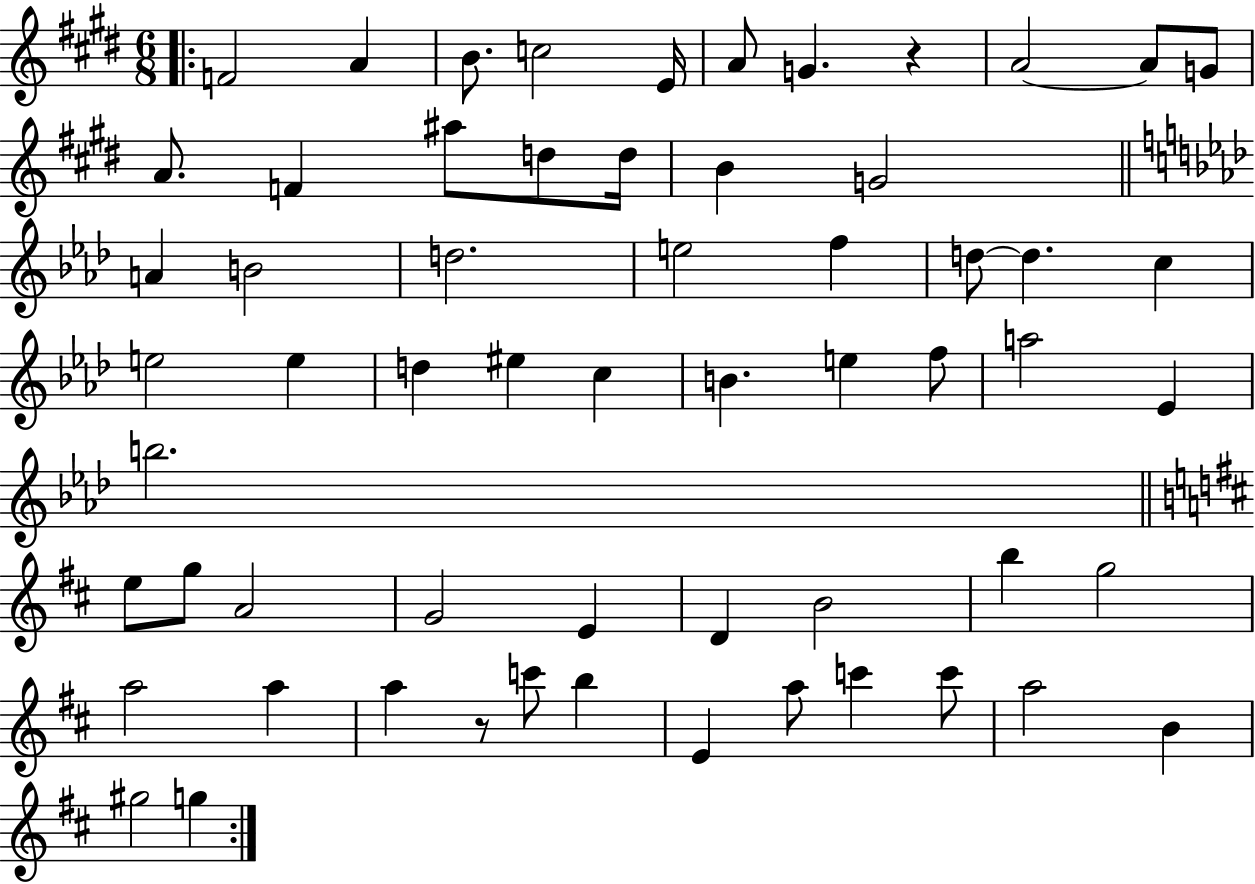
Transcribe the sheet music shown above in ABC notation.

X:1
T:
M:6/8
L:1/8
K:E
|: =F4 A2 | B3/2 =c4 E/2 | A =G3 z2 | A4- A =G |
A3/2 =F2 ^a =d =d/2 | B2 =G4 ||
K:Ab
=A2 =B4 | =d6 | =e4 f2 | =d- =d3 c2 |
=e4 =e2 | =d2 ^e2 c2 | =B3 =e2 f | =a4 E2 |
=b6 ||
K:Bm
e g A4 | G4 E2 | D2 B4 | b2 g4 |
a4 a2 | a2 z =c' b2 | E2 a =c'2 =c' | a4 B2 |
^g4 =g2 :|